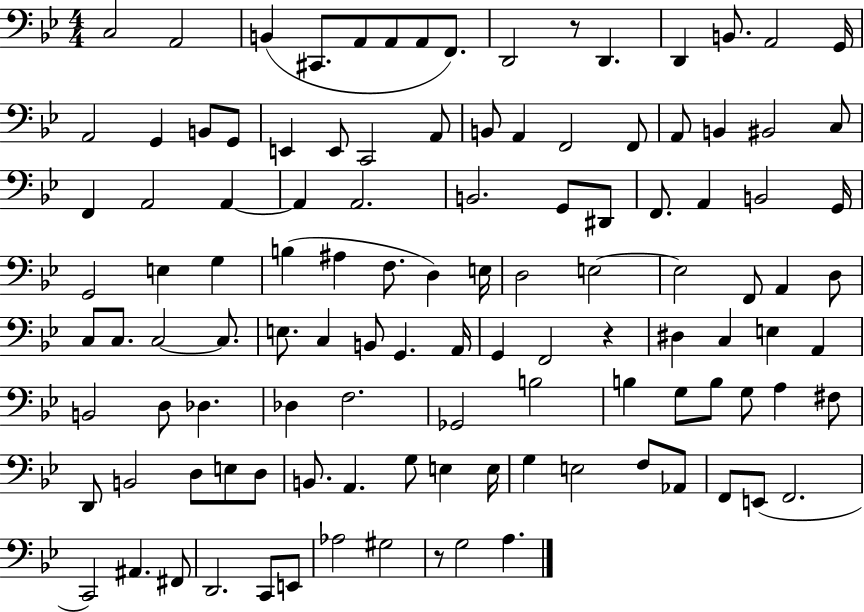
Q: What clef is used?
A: bass